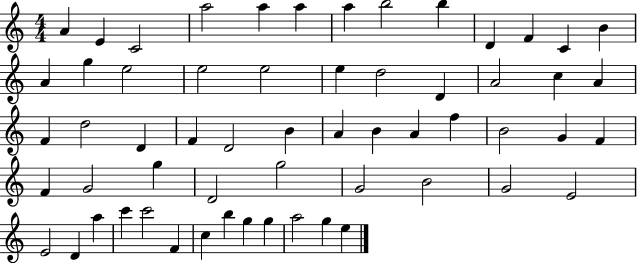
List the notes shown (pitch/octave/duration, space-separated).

A4/q E4/q C4/h A5/h A5/q A5/q A5/q B5/h B5/q D4/q F4/q C4/q B4/q A4/q G5/q E5/h E5/h E5/h E5/q D5/h D4/q A4/h C5/q A4/q F4/q D5/h D4/q F4/q D4/h B4/q A4/q B4/q A4/q F5/q B4/h G4/q F4/q F4/q G4/h G5/q D4/h G5/h G4/h B4/h G4/h E4/h E4/h D4/q A5/q C6/q C6/h F4/q C5/q B5/q G5/q G5/q A5/h G5/q E5/q